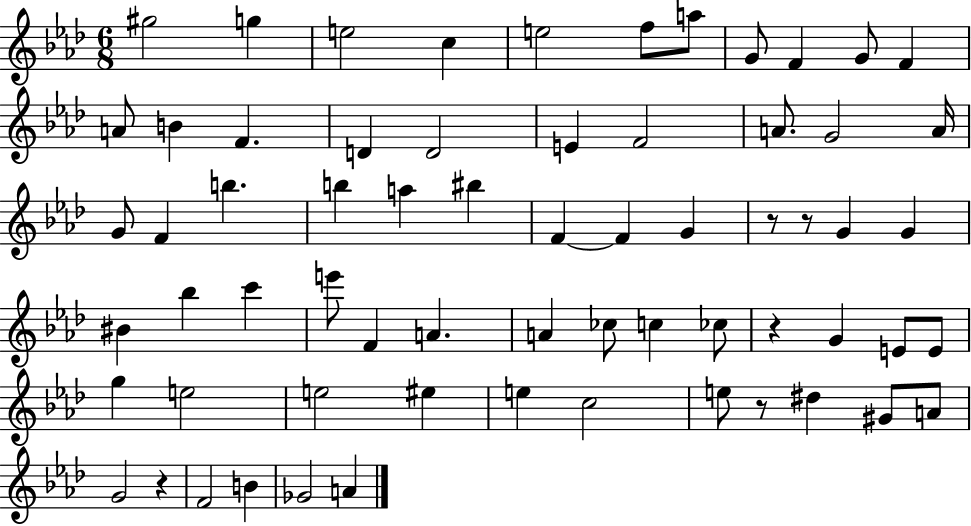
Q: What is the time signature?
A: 6/8